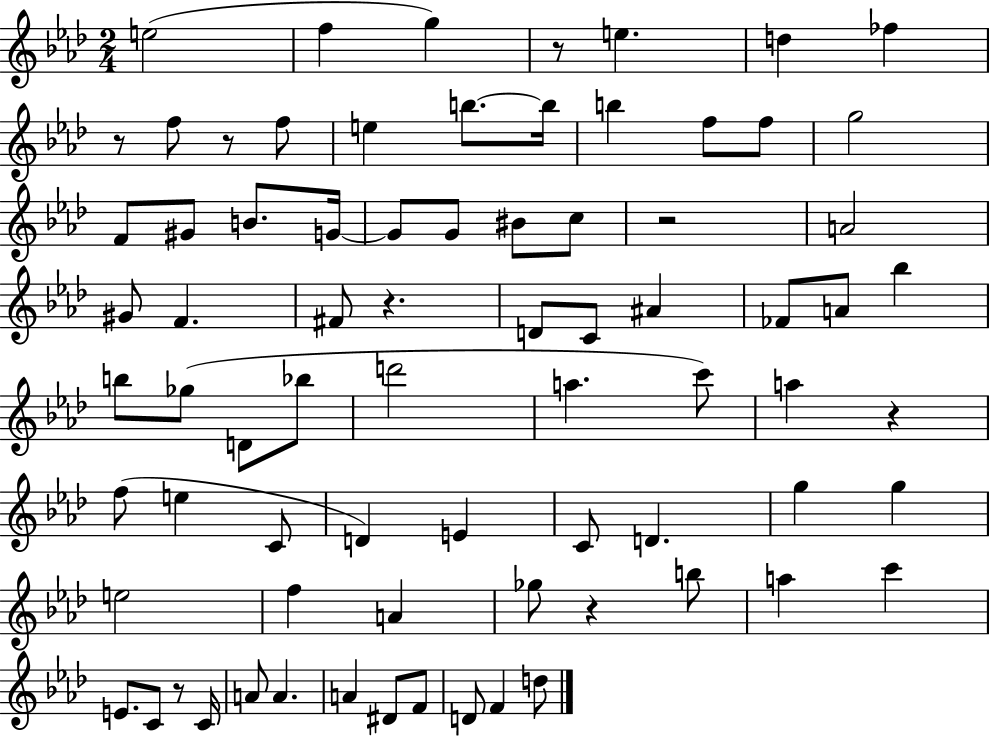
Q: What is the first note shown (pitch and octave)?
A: E5